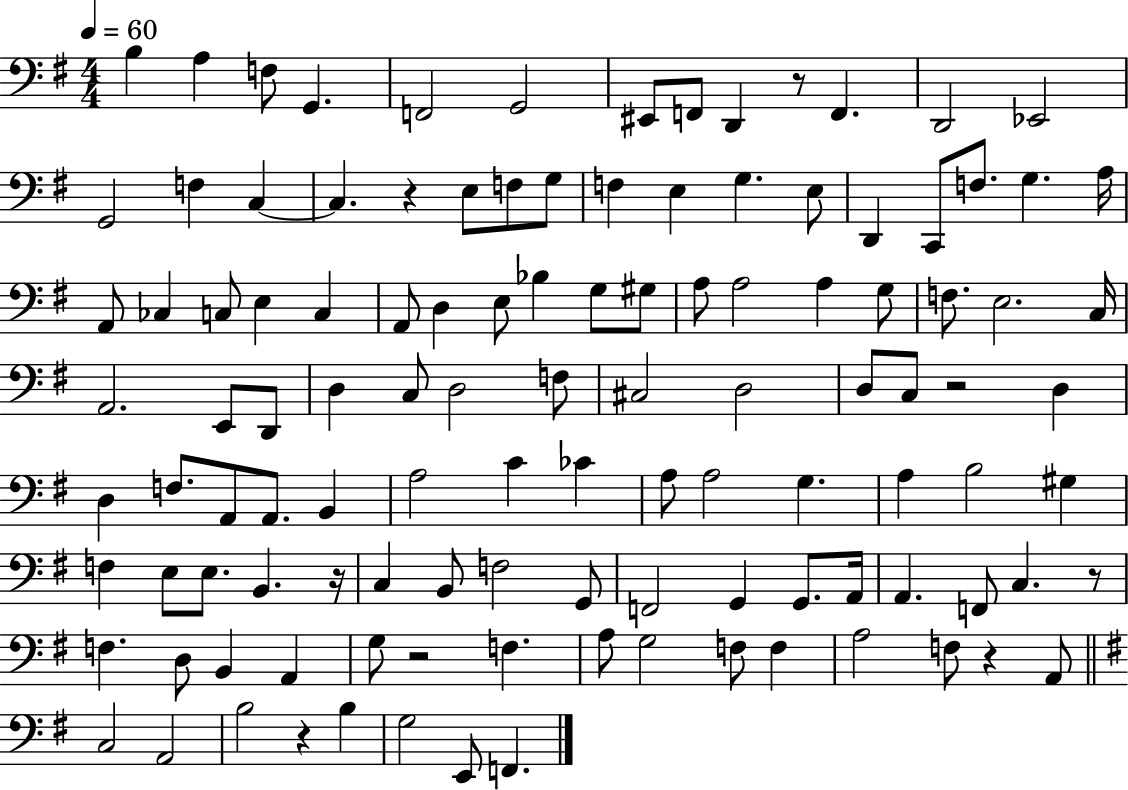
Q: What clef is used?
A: bass